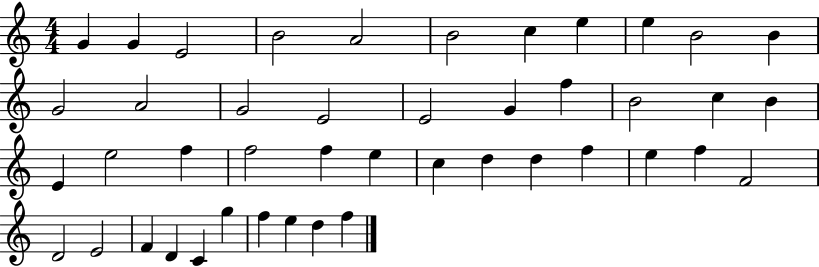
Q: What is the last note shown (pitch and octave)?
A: F5